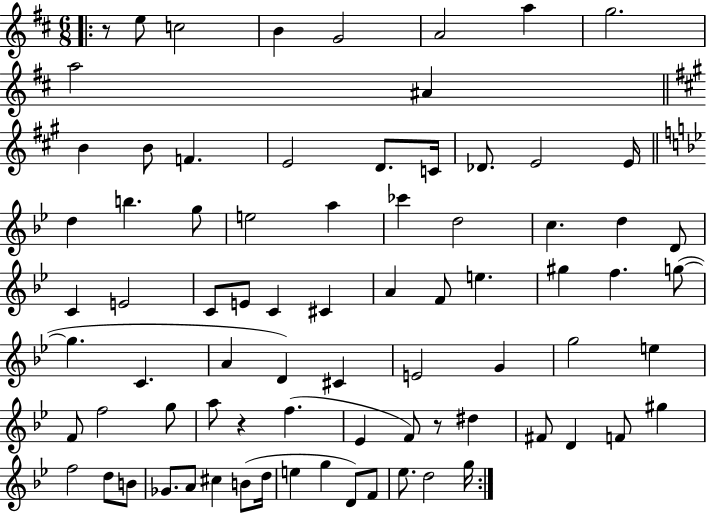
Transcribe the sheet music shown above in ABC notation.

X:1
T:
M:6/8
L:1/8
K:D
|: z e =c4 | B2 G4 | A4 a2 | g6 |
a4 ^A2 ||
K:A
B2 B =F3 | E4 D3/2 =C/2 | _D3/2 E4 E/2 ||
K:Bb
d2 =b3 g | =e4 a2 | _c'2 d4 | c3 d2 D |
C2 =E4 | C =E C2 ^C2 | A2 F =e3 | ^g2 f3 (=g- |
g3 C3 | A2 D2) ^C2 | =E4 G2 | g4 =e2 |
F f4 g | a z2 (f3 | E2 F) z ^d2 | ^F D2 =F ^g2 |
f4 d =B | _G3/2 A ^c2 (=B d/2 | =e2 g2 D) F | e3/2 d4 g/2 :|